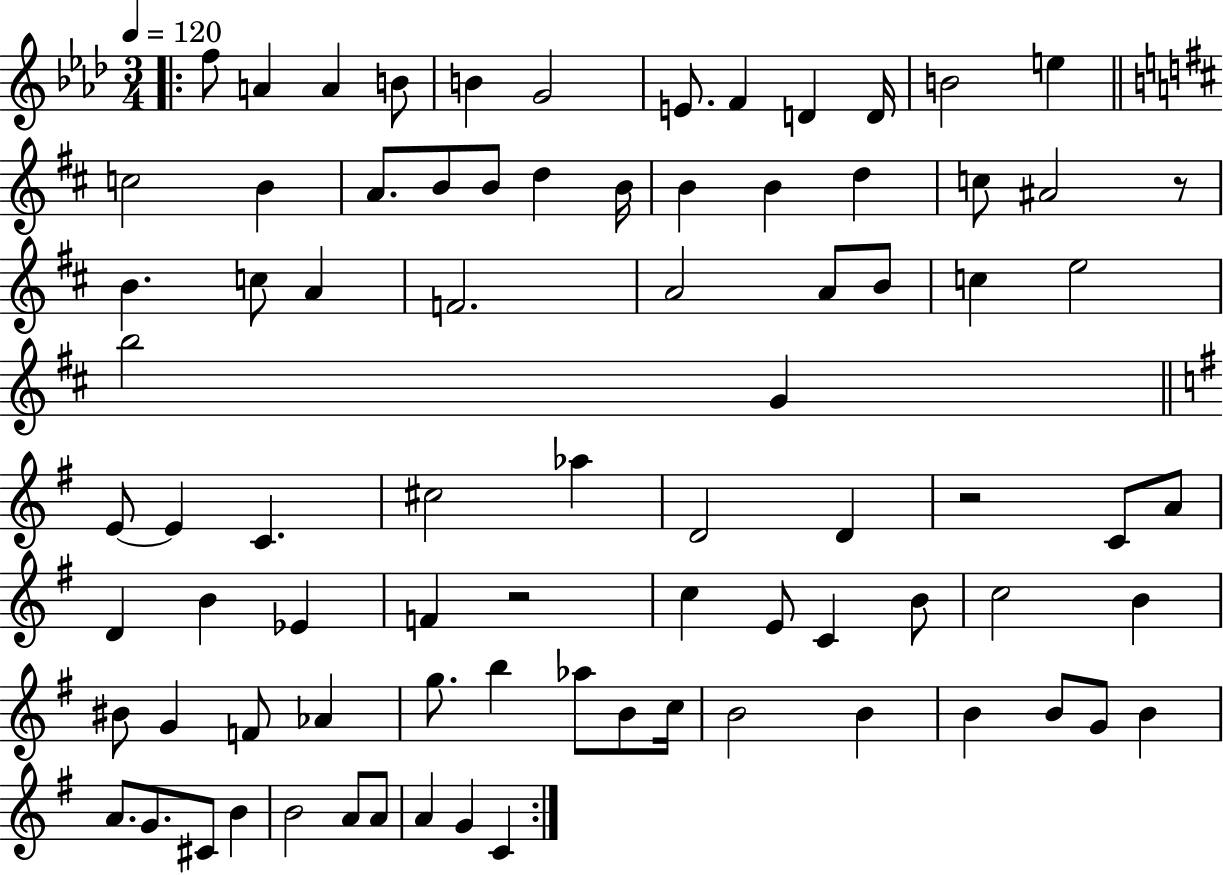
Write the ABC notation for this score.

X:1
T:
M:3/4
L:1/8
Q:1/4=120
K:Ab
|: f =A2 =A2 =B | =B2 G4 | =E3/2 F2 =D2 =D/2 | =B4 =e2 ||
K:D
=c4 B2 | A3/2 B B d2 B/2 | B2 B2 d2 | =c ^A4 z |
B3 =c A2 | =F6 | A4 A B | =c2 e4 |
b4 G2 ||
K:G
E- E2 C3 | ^c4 _a2 | D4 D2 | z4 C A |
D2 B2 _E2 | =F2 z4 | c2 E C2 B | c4 B2 |
^B G2 =F _A2 | g3/2 b2 _a B c/2 | B4 B2 | B2 B G B2 |
A3/2 G3/2 ^C B2 | B4 A A | A2 G2 C2 :|